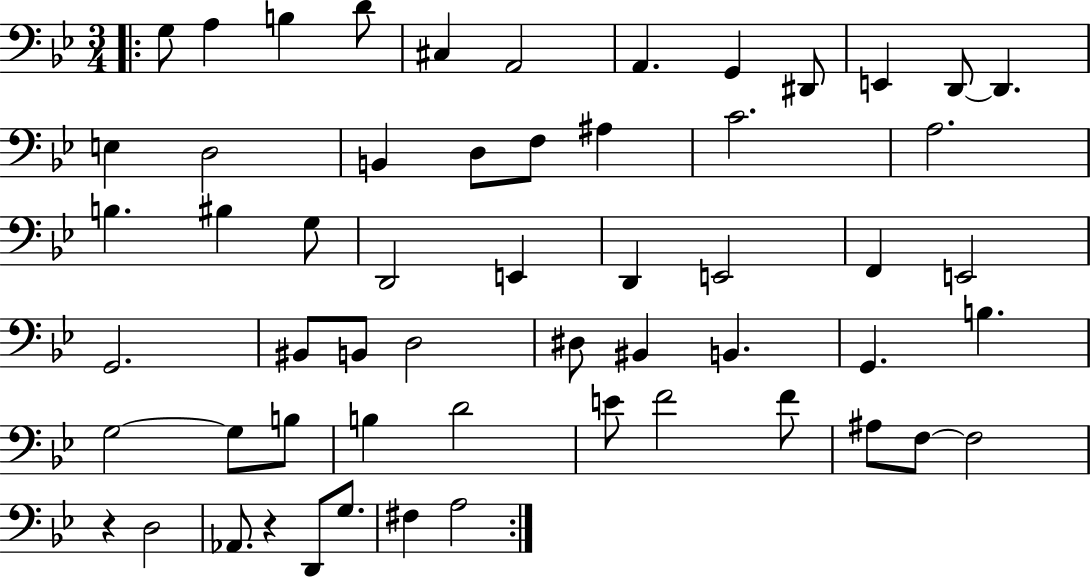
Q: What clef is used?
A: bass